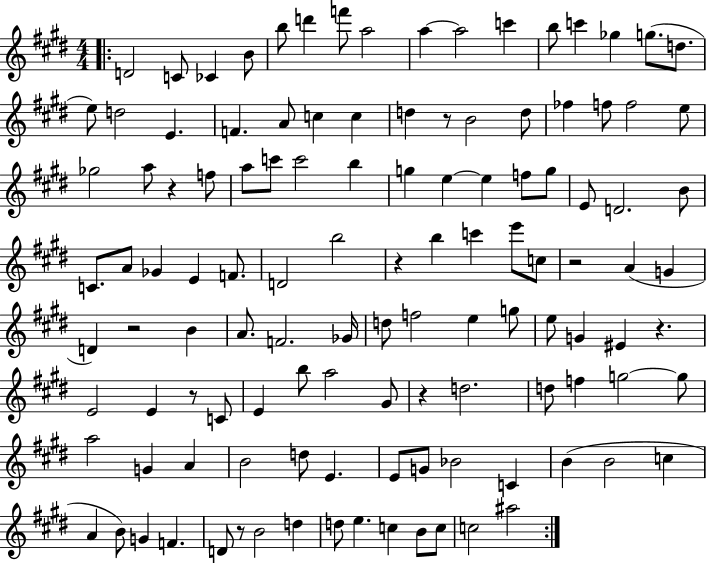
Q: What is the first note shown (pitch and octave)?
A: D4